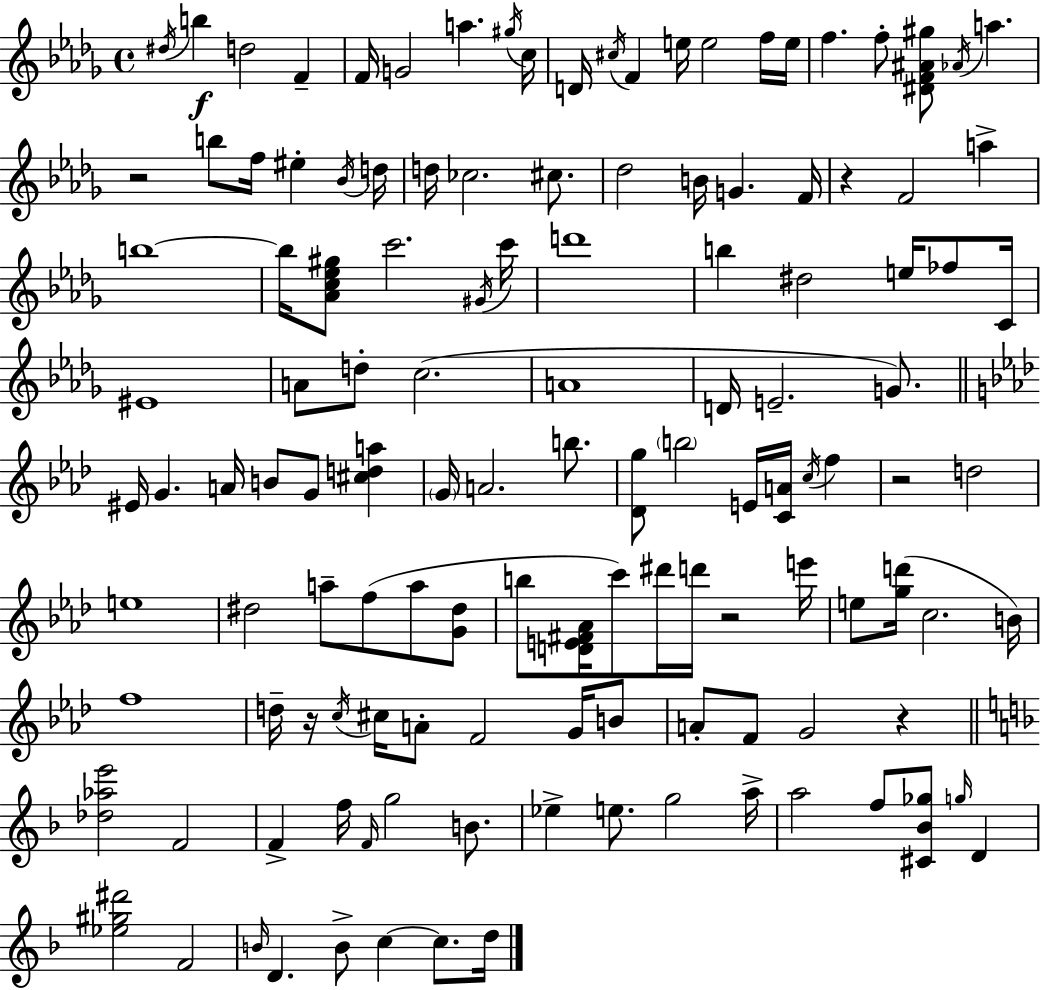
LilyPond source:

{
  \clef treble
  \time 4/4
  \defaultTimeSignature
  \key bes \minor
  \acciaccatura { dis''16 }\f b''4 d''2 f'4-- | f'16 g'2 a''4. \acciaccatura { gis''16 } c''16 | d'16 \acciaccatura { cis''16 } f'4 e''16 e''2 f''16 e''16 | f''4. f''8-. <dis' f' ais' gis''>8 \acciaccatura { aes'16 } a''4. | \break r2 b''8 f''16 eis''4-. \acciaccatura { bes'16 } d''16 | d''16 ces''2. cis''8. | des''2 b'16 g'4. f'16 | r4 f'2 a''4-> | \break b''1~ | b''16 <aes' c'' ees'' gis''>8 c'''2. \acciaccatura { gis'16 } c'''16 | d'''1 | b''4 dis''2 e''16 fes''8 c'16 | \break eis'1 | a'8 d''8-. c''2.( | a'1 | d'16 e'2.-- g'8.) | \break \bar "||" \break \key aes \major eis'16 g'4. a'16 b'8 g'8 <cis'' d'' a''>4 | \parenthesize g'16 a'2. b''8. | <des' g''>8 \parenthesize b''2 e'16 <c' a'>16 \acciaccatura { c''16 } f''4 | r2 d''2 | \break e''1 | dis''2 a''8-- f''8( a''8 <g' dis''>8 | b''8 <d' e' fis' aes'>16 c'''8) dis'''16 d'''16 r2 e'''16 | e''8 <g'' d'''>16( c''2. b'16) | \break f''1 | d''16-- r16 \acciaccatura { c''16 } cis''16 a'8-. f'2 g'16 b'8 | a'8-. f'8 g'2 r4 | \bar "||" \break \key f \major <des'' aes'' e'''>2 f'2 | f'4-> f''16 \grace { f'16 } g''2 b'8. | ees''4-> e''8. g''2 a''16-> | a''2 f''8 <cis' bes' ges''>8 \grace { g''16 } d'4 | \break <ees'' gis'' dis'''>2 f'2 | \grace { b'16 } d'4. b'8-> c''4~ c''8. d''16 | \bar "|."
}